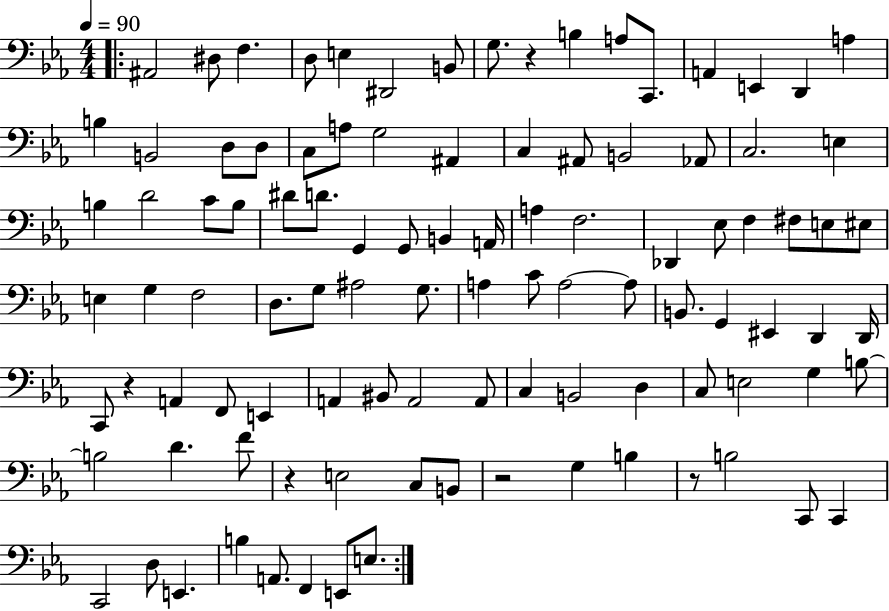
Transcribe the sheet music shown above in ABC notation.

X:1
T:
M:4/4
L:1/8
Q:1/4=90
K:Eb clef=bass
|: ^A,,4 ^D, F,3 | D, =E,2 ^D,,4 =B,, | G,3/2 z2 =B,2 =A, C,,3/2 | =A,,2 =E,,2 D,,2 =A,2 |
=B,2 =B,,4 D, D, | C, =A, G,4 ^A,,2 | C,2 ^A,, =B,,4 _A,, | C,6 =E,2 |
=B,2 D4 C =B, | ^D =D3/2 G,,2 G,, =B,,2 =A,,/2 | =A,2 F,6 | _D,,2 E, F,2 ^F, =E, ^E, |
=E,2 G,2 F,4 | D,3/2 G, ^A,4 G,3/2 | =A,2 C =A,4- =A, | =B,,3/2 G,,2 ^E,,2 D,,2 D,,/2 |
C,, z2 =A,,2 F,, =E,,2 | =A,,2 ^B,, =A,,4 =A,, | C,2 =B,,4 D,2 | C, =E,4 G,2 =B,- |
=B,4 D3 F | z2 =E,4 C, =B,, | z4 G,2 =B,2 | z =B,4 C,, C,,2 |
C,,4 D, =E,,3 | =B,2 =A,,3/2 F,,2 =E,, =E,3/2 :|